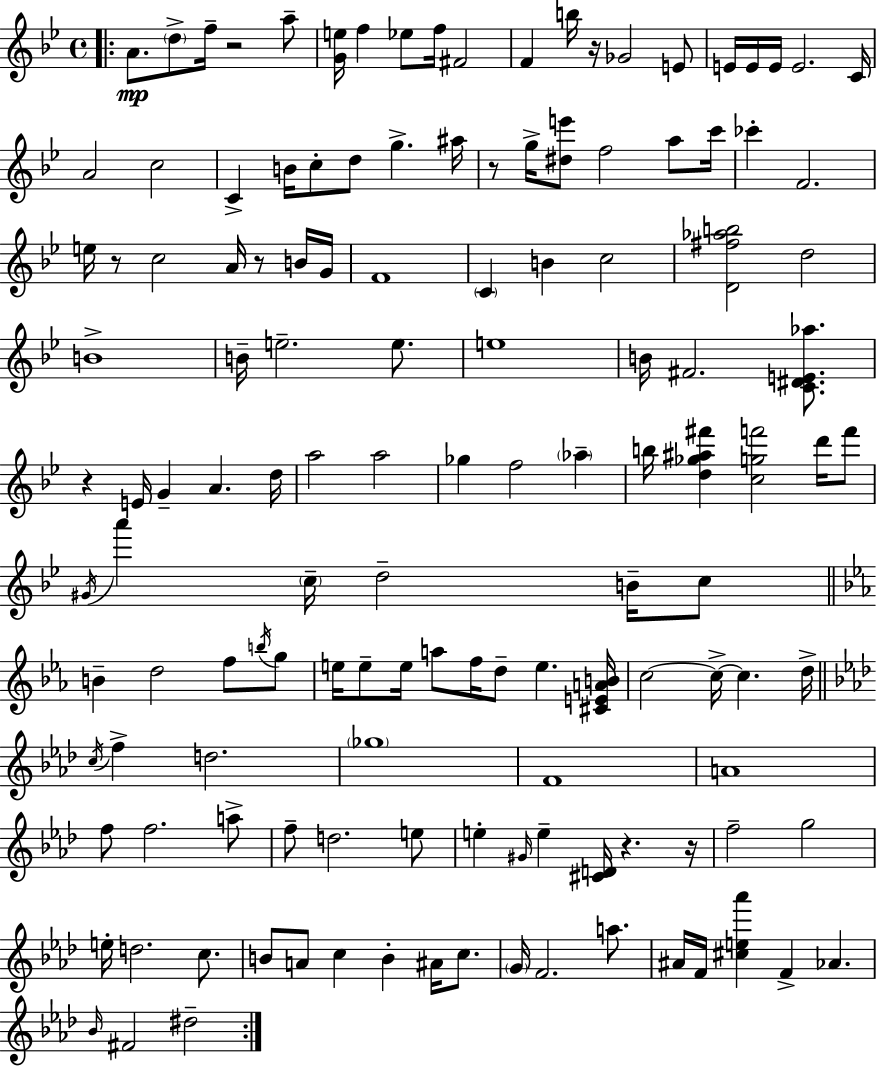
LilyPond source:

{
  \clef treble
  \time 4/4
  \defaultTimeSignature
  \key g \minor
  \repeat volta 2 { \bar ".|:" a'8.\mp \parenthesize d''8-> f''16-- r2 a''8-- | <g' e''>16 f''4 ees''8 f''16 fis'2 | f'4 b''16 r16 ges'2 e'8 | e'16 e'16 e'16 e'2. c'16 | \break a'2 c''2 | c'4-> b'16 c''8-. d''8 g''4.-> ais''16 | r8 g''16-> <dis'' e'''>8 f''2 a''8 c'''16 | ces'''4-. f'2. | \break e''16 r8 c''2 a'16 r8 b'16 g'16 | f'1 | \parenthesize c'4 b'4 c''2 | <d' fis'' aes'' b''>2 d''2 | \break b'1-> | b'16-- e''2.-- e''8. | e''1 | b'16 fis'2. <c' dis' e' aes''>8. | \break r4 e'16 g'4-- a'4. d''16 | a''2 a''2 | ges''4 f''2 \parenthesize aes''4-- | b''16 <d'' ges'' ais'' fis'''>4 <c'' g'' f'''>2 d'''16 f'''8 | \break \acciaccatura { gis'16 } a'''4 \parenthesize c''16-- d''2-- b'16-- c''8 | \bar "||" \break \key ees \major b'4-- d''2 f''8 \acciaccatura { b''16 } g''8 | e''16 e''8-- e''16 a''8 f''16 d''8-- e''4. <cis' e' a' b'>16 | c''2~ c''16->~ c''4. d''16-> | \bar "||" \break \key aes \major \acciaccatura { c''16 } f''4-> d''2. | \parenthesize ges''1 | f'1 | a'1 | \break f''8 f''2. a''8-> | f''8-- d''2. e''8 | e''4-. \grace { gis'16 } e''4-- <cis' d'>16 r4. r16 | f''2-- g''2 | \break e''16-. d''2. c''8. | b'8 a'8 c''4 b'4-. ais'16 c''8. | \parenthesize g'16 f'2. a''8. | ais'16 f'16 <cis'' e'' aes'''>4 f'4-> aes'4. | \break \grace { bes'16 } fis'2 dis''2-- | }
}